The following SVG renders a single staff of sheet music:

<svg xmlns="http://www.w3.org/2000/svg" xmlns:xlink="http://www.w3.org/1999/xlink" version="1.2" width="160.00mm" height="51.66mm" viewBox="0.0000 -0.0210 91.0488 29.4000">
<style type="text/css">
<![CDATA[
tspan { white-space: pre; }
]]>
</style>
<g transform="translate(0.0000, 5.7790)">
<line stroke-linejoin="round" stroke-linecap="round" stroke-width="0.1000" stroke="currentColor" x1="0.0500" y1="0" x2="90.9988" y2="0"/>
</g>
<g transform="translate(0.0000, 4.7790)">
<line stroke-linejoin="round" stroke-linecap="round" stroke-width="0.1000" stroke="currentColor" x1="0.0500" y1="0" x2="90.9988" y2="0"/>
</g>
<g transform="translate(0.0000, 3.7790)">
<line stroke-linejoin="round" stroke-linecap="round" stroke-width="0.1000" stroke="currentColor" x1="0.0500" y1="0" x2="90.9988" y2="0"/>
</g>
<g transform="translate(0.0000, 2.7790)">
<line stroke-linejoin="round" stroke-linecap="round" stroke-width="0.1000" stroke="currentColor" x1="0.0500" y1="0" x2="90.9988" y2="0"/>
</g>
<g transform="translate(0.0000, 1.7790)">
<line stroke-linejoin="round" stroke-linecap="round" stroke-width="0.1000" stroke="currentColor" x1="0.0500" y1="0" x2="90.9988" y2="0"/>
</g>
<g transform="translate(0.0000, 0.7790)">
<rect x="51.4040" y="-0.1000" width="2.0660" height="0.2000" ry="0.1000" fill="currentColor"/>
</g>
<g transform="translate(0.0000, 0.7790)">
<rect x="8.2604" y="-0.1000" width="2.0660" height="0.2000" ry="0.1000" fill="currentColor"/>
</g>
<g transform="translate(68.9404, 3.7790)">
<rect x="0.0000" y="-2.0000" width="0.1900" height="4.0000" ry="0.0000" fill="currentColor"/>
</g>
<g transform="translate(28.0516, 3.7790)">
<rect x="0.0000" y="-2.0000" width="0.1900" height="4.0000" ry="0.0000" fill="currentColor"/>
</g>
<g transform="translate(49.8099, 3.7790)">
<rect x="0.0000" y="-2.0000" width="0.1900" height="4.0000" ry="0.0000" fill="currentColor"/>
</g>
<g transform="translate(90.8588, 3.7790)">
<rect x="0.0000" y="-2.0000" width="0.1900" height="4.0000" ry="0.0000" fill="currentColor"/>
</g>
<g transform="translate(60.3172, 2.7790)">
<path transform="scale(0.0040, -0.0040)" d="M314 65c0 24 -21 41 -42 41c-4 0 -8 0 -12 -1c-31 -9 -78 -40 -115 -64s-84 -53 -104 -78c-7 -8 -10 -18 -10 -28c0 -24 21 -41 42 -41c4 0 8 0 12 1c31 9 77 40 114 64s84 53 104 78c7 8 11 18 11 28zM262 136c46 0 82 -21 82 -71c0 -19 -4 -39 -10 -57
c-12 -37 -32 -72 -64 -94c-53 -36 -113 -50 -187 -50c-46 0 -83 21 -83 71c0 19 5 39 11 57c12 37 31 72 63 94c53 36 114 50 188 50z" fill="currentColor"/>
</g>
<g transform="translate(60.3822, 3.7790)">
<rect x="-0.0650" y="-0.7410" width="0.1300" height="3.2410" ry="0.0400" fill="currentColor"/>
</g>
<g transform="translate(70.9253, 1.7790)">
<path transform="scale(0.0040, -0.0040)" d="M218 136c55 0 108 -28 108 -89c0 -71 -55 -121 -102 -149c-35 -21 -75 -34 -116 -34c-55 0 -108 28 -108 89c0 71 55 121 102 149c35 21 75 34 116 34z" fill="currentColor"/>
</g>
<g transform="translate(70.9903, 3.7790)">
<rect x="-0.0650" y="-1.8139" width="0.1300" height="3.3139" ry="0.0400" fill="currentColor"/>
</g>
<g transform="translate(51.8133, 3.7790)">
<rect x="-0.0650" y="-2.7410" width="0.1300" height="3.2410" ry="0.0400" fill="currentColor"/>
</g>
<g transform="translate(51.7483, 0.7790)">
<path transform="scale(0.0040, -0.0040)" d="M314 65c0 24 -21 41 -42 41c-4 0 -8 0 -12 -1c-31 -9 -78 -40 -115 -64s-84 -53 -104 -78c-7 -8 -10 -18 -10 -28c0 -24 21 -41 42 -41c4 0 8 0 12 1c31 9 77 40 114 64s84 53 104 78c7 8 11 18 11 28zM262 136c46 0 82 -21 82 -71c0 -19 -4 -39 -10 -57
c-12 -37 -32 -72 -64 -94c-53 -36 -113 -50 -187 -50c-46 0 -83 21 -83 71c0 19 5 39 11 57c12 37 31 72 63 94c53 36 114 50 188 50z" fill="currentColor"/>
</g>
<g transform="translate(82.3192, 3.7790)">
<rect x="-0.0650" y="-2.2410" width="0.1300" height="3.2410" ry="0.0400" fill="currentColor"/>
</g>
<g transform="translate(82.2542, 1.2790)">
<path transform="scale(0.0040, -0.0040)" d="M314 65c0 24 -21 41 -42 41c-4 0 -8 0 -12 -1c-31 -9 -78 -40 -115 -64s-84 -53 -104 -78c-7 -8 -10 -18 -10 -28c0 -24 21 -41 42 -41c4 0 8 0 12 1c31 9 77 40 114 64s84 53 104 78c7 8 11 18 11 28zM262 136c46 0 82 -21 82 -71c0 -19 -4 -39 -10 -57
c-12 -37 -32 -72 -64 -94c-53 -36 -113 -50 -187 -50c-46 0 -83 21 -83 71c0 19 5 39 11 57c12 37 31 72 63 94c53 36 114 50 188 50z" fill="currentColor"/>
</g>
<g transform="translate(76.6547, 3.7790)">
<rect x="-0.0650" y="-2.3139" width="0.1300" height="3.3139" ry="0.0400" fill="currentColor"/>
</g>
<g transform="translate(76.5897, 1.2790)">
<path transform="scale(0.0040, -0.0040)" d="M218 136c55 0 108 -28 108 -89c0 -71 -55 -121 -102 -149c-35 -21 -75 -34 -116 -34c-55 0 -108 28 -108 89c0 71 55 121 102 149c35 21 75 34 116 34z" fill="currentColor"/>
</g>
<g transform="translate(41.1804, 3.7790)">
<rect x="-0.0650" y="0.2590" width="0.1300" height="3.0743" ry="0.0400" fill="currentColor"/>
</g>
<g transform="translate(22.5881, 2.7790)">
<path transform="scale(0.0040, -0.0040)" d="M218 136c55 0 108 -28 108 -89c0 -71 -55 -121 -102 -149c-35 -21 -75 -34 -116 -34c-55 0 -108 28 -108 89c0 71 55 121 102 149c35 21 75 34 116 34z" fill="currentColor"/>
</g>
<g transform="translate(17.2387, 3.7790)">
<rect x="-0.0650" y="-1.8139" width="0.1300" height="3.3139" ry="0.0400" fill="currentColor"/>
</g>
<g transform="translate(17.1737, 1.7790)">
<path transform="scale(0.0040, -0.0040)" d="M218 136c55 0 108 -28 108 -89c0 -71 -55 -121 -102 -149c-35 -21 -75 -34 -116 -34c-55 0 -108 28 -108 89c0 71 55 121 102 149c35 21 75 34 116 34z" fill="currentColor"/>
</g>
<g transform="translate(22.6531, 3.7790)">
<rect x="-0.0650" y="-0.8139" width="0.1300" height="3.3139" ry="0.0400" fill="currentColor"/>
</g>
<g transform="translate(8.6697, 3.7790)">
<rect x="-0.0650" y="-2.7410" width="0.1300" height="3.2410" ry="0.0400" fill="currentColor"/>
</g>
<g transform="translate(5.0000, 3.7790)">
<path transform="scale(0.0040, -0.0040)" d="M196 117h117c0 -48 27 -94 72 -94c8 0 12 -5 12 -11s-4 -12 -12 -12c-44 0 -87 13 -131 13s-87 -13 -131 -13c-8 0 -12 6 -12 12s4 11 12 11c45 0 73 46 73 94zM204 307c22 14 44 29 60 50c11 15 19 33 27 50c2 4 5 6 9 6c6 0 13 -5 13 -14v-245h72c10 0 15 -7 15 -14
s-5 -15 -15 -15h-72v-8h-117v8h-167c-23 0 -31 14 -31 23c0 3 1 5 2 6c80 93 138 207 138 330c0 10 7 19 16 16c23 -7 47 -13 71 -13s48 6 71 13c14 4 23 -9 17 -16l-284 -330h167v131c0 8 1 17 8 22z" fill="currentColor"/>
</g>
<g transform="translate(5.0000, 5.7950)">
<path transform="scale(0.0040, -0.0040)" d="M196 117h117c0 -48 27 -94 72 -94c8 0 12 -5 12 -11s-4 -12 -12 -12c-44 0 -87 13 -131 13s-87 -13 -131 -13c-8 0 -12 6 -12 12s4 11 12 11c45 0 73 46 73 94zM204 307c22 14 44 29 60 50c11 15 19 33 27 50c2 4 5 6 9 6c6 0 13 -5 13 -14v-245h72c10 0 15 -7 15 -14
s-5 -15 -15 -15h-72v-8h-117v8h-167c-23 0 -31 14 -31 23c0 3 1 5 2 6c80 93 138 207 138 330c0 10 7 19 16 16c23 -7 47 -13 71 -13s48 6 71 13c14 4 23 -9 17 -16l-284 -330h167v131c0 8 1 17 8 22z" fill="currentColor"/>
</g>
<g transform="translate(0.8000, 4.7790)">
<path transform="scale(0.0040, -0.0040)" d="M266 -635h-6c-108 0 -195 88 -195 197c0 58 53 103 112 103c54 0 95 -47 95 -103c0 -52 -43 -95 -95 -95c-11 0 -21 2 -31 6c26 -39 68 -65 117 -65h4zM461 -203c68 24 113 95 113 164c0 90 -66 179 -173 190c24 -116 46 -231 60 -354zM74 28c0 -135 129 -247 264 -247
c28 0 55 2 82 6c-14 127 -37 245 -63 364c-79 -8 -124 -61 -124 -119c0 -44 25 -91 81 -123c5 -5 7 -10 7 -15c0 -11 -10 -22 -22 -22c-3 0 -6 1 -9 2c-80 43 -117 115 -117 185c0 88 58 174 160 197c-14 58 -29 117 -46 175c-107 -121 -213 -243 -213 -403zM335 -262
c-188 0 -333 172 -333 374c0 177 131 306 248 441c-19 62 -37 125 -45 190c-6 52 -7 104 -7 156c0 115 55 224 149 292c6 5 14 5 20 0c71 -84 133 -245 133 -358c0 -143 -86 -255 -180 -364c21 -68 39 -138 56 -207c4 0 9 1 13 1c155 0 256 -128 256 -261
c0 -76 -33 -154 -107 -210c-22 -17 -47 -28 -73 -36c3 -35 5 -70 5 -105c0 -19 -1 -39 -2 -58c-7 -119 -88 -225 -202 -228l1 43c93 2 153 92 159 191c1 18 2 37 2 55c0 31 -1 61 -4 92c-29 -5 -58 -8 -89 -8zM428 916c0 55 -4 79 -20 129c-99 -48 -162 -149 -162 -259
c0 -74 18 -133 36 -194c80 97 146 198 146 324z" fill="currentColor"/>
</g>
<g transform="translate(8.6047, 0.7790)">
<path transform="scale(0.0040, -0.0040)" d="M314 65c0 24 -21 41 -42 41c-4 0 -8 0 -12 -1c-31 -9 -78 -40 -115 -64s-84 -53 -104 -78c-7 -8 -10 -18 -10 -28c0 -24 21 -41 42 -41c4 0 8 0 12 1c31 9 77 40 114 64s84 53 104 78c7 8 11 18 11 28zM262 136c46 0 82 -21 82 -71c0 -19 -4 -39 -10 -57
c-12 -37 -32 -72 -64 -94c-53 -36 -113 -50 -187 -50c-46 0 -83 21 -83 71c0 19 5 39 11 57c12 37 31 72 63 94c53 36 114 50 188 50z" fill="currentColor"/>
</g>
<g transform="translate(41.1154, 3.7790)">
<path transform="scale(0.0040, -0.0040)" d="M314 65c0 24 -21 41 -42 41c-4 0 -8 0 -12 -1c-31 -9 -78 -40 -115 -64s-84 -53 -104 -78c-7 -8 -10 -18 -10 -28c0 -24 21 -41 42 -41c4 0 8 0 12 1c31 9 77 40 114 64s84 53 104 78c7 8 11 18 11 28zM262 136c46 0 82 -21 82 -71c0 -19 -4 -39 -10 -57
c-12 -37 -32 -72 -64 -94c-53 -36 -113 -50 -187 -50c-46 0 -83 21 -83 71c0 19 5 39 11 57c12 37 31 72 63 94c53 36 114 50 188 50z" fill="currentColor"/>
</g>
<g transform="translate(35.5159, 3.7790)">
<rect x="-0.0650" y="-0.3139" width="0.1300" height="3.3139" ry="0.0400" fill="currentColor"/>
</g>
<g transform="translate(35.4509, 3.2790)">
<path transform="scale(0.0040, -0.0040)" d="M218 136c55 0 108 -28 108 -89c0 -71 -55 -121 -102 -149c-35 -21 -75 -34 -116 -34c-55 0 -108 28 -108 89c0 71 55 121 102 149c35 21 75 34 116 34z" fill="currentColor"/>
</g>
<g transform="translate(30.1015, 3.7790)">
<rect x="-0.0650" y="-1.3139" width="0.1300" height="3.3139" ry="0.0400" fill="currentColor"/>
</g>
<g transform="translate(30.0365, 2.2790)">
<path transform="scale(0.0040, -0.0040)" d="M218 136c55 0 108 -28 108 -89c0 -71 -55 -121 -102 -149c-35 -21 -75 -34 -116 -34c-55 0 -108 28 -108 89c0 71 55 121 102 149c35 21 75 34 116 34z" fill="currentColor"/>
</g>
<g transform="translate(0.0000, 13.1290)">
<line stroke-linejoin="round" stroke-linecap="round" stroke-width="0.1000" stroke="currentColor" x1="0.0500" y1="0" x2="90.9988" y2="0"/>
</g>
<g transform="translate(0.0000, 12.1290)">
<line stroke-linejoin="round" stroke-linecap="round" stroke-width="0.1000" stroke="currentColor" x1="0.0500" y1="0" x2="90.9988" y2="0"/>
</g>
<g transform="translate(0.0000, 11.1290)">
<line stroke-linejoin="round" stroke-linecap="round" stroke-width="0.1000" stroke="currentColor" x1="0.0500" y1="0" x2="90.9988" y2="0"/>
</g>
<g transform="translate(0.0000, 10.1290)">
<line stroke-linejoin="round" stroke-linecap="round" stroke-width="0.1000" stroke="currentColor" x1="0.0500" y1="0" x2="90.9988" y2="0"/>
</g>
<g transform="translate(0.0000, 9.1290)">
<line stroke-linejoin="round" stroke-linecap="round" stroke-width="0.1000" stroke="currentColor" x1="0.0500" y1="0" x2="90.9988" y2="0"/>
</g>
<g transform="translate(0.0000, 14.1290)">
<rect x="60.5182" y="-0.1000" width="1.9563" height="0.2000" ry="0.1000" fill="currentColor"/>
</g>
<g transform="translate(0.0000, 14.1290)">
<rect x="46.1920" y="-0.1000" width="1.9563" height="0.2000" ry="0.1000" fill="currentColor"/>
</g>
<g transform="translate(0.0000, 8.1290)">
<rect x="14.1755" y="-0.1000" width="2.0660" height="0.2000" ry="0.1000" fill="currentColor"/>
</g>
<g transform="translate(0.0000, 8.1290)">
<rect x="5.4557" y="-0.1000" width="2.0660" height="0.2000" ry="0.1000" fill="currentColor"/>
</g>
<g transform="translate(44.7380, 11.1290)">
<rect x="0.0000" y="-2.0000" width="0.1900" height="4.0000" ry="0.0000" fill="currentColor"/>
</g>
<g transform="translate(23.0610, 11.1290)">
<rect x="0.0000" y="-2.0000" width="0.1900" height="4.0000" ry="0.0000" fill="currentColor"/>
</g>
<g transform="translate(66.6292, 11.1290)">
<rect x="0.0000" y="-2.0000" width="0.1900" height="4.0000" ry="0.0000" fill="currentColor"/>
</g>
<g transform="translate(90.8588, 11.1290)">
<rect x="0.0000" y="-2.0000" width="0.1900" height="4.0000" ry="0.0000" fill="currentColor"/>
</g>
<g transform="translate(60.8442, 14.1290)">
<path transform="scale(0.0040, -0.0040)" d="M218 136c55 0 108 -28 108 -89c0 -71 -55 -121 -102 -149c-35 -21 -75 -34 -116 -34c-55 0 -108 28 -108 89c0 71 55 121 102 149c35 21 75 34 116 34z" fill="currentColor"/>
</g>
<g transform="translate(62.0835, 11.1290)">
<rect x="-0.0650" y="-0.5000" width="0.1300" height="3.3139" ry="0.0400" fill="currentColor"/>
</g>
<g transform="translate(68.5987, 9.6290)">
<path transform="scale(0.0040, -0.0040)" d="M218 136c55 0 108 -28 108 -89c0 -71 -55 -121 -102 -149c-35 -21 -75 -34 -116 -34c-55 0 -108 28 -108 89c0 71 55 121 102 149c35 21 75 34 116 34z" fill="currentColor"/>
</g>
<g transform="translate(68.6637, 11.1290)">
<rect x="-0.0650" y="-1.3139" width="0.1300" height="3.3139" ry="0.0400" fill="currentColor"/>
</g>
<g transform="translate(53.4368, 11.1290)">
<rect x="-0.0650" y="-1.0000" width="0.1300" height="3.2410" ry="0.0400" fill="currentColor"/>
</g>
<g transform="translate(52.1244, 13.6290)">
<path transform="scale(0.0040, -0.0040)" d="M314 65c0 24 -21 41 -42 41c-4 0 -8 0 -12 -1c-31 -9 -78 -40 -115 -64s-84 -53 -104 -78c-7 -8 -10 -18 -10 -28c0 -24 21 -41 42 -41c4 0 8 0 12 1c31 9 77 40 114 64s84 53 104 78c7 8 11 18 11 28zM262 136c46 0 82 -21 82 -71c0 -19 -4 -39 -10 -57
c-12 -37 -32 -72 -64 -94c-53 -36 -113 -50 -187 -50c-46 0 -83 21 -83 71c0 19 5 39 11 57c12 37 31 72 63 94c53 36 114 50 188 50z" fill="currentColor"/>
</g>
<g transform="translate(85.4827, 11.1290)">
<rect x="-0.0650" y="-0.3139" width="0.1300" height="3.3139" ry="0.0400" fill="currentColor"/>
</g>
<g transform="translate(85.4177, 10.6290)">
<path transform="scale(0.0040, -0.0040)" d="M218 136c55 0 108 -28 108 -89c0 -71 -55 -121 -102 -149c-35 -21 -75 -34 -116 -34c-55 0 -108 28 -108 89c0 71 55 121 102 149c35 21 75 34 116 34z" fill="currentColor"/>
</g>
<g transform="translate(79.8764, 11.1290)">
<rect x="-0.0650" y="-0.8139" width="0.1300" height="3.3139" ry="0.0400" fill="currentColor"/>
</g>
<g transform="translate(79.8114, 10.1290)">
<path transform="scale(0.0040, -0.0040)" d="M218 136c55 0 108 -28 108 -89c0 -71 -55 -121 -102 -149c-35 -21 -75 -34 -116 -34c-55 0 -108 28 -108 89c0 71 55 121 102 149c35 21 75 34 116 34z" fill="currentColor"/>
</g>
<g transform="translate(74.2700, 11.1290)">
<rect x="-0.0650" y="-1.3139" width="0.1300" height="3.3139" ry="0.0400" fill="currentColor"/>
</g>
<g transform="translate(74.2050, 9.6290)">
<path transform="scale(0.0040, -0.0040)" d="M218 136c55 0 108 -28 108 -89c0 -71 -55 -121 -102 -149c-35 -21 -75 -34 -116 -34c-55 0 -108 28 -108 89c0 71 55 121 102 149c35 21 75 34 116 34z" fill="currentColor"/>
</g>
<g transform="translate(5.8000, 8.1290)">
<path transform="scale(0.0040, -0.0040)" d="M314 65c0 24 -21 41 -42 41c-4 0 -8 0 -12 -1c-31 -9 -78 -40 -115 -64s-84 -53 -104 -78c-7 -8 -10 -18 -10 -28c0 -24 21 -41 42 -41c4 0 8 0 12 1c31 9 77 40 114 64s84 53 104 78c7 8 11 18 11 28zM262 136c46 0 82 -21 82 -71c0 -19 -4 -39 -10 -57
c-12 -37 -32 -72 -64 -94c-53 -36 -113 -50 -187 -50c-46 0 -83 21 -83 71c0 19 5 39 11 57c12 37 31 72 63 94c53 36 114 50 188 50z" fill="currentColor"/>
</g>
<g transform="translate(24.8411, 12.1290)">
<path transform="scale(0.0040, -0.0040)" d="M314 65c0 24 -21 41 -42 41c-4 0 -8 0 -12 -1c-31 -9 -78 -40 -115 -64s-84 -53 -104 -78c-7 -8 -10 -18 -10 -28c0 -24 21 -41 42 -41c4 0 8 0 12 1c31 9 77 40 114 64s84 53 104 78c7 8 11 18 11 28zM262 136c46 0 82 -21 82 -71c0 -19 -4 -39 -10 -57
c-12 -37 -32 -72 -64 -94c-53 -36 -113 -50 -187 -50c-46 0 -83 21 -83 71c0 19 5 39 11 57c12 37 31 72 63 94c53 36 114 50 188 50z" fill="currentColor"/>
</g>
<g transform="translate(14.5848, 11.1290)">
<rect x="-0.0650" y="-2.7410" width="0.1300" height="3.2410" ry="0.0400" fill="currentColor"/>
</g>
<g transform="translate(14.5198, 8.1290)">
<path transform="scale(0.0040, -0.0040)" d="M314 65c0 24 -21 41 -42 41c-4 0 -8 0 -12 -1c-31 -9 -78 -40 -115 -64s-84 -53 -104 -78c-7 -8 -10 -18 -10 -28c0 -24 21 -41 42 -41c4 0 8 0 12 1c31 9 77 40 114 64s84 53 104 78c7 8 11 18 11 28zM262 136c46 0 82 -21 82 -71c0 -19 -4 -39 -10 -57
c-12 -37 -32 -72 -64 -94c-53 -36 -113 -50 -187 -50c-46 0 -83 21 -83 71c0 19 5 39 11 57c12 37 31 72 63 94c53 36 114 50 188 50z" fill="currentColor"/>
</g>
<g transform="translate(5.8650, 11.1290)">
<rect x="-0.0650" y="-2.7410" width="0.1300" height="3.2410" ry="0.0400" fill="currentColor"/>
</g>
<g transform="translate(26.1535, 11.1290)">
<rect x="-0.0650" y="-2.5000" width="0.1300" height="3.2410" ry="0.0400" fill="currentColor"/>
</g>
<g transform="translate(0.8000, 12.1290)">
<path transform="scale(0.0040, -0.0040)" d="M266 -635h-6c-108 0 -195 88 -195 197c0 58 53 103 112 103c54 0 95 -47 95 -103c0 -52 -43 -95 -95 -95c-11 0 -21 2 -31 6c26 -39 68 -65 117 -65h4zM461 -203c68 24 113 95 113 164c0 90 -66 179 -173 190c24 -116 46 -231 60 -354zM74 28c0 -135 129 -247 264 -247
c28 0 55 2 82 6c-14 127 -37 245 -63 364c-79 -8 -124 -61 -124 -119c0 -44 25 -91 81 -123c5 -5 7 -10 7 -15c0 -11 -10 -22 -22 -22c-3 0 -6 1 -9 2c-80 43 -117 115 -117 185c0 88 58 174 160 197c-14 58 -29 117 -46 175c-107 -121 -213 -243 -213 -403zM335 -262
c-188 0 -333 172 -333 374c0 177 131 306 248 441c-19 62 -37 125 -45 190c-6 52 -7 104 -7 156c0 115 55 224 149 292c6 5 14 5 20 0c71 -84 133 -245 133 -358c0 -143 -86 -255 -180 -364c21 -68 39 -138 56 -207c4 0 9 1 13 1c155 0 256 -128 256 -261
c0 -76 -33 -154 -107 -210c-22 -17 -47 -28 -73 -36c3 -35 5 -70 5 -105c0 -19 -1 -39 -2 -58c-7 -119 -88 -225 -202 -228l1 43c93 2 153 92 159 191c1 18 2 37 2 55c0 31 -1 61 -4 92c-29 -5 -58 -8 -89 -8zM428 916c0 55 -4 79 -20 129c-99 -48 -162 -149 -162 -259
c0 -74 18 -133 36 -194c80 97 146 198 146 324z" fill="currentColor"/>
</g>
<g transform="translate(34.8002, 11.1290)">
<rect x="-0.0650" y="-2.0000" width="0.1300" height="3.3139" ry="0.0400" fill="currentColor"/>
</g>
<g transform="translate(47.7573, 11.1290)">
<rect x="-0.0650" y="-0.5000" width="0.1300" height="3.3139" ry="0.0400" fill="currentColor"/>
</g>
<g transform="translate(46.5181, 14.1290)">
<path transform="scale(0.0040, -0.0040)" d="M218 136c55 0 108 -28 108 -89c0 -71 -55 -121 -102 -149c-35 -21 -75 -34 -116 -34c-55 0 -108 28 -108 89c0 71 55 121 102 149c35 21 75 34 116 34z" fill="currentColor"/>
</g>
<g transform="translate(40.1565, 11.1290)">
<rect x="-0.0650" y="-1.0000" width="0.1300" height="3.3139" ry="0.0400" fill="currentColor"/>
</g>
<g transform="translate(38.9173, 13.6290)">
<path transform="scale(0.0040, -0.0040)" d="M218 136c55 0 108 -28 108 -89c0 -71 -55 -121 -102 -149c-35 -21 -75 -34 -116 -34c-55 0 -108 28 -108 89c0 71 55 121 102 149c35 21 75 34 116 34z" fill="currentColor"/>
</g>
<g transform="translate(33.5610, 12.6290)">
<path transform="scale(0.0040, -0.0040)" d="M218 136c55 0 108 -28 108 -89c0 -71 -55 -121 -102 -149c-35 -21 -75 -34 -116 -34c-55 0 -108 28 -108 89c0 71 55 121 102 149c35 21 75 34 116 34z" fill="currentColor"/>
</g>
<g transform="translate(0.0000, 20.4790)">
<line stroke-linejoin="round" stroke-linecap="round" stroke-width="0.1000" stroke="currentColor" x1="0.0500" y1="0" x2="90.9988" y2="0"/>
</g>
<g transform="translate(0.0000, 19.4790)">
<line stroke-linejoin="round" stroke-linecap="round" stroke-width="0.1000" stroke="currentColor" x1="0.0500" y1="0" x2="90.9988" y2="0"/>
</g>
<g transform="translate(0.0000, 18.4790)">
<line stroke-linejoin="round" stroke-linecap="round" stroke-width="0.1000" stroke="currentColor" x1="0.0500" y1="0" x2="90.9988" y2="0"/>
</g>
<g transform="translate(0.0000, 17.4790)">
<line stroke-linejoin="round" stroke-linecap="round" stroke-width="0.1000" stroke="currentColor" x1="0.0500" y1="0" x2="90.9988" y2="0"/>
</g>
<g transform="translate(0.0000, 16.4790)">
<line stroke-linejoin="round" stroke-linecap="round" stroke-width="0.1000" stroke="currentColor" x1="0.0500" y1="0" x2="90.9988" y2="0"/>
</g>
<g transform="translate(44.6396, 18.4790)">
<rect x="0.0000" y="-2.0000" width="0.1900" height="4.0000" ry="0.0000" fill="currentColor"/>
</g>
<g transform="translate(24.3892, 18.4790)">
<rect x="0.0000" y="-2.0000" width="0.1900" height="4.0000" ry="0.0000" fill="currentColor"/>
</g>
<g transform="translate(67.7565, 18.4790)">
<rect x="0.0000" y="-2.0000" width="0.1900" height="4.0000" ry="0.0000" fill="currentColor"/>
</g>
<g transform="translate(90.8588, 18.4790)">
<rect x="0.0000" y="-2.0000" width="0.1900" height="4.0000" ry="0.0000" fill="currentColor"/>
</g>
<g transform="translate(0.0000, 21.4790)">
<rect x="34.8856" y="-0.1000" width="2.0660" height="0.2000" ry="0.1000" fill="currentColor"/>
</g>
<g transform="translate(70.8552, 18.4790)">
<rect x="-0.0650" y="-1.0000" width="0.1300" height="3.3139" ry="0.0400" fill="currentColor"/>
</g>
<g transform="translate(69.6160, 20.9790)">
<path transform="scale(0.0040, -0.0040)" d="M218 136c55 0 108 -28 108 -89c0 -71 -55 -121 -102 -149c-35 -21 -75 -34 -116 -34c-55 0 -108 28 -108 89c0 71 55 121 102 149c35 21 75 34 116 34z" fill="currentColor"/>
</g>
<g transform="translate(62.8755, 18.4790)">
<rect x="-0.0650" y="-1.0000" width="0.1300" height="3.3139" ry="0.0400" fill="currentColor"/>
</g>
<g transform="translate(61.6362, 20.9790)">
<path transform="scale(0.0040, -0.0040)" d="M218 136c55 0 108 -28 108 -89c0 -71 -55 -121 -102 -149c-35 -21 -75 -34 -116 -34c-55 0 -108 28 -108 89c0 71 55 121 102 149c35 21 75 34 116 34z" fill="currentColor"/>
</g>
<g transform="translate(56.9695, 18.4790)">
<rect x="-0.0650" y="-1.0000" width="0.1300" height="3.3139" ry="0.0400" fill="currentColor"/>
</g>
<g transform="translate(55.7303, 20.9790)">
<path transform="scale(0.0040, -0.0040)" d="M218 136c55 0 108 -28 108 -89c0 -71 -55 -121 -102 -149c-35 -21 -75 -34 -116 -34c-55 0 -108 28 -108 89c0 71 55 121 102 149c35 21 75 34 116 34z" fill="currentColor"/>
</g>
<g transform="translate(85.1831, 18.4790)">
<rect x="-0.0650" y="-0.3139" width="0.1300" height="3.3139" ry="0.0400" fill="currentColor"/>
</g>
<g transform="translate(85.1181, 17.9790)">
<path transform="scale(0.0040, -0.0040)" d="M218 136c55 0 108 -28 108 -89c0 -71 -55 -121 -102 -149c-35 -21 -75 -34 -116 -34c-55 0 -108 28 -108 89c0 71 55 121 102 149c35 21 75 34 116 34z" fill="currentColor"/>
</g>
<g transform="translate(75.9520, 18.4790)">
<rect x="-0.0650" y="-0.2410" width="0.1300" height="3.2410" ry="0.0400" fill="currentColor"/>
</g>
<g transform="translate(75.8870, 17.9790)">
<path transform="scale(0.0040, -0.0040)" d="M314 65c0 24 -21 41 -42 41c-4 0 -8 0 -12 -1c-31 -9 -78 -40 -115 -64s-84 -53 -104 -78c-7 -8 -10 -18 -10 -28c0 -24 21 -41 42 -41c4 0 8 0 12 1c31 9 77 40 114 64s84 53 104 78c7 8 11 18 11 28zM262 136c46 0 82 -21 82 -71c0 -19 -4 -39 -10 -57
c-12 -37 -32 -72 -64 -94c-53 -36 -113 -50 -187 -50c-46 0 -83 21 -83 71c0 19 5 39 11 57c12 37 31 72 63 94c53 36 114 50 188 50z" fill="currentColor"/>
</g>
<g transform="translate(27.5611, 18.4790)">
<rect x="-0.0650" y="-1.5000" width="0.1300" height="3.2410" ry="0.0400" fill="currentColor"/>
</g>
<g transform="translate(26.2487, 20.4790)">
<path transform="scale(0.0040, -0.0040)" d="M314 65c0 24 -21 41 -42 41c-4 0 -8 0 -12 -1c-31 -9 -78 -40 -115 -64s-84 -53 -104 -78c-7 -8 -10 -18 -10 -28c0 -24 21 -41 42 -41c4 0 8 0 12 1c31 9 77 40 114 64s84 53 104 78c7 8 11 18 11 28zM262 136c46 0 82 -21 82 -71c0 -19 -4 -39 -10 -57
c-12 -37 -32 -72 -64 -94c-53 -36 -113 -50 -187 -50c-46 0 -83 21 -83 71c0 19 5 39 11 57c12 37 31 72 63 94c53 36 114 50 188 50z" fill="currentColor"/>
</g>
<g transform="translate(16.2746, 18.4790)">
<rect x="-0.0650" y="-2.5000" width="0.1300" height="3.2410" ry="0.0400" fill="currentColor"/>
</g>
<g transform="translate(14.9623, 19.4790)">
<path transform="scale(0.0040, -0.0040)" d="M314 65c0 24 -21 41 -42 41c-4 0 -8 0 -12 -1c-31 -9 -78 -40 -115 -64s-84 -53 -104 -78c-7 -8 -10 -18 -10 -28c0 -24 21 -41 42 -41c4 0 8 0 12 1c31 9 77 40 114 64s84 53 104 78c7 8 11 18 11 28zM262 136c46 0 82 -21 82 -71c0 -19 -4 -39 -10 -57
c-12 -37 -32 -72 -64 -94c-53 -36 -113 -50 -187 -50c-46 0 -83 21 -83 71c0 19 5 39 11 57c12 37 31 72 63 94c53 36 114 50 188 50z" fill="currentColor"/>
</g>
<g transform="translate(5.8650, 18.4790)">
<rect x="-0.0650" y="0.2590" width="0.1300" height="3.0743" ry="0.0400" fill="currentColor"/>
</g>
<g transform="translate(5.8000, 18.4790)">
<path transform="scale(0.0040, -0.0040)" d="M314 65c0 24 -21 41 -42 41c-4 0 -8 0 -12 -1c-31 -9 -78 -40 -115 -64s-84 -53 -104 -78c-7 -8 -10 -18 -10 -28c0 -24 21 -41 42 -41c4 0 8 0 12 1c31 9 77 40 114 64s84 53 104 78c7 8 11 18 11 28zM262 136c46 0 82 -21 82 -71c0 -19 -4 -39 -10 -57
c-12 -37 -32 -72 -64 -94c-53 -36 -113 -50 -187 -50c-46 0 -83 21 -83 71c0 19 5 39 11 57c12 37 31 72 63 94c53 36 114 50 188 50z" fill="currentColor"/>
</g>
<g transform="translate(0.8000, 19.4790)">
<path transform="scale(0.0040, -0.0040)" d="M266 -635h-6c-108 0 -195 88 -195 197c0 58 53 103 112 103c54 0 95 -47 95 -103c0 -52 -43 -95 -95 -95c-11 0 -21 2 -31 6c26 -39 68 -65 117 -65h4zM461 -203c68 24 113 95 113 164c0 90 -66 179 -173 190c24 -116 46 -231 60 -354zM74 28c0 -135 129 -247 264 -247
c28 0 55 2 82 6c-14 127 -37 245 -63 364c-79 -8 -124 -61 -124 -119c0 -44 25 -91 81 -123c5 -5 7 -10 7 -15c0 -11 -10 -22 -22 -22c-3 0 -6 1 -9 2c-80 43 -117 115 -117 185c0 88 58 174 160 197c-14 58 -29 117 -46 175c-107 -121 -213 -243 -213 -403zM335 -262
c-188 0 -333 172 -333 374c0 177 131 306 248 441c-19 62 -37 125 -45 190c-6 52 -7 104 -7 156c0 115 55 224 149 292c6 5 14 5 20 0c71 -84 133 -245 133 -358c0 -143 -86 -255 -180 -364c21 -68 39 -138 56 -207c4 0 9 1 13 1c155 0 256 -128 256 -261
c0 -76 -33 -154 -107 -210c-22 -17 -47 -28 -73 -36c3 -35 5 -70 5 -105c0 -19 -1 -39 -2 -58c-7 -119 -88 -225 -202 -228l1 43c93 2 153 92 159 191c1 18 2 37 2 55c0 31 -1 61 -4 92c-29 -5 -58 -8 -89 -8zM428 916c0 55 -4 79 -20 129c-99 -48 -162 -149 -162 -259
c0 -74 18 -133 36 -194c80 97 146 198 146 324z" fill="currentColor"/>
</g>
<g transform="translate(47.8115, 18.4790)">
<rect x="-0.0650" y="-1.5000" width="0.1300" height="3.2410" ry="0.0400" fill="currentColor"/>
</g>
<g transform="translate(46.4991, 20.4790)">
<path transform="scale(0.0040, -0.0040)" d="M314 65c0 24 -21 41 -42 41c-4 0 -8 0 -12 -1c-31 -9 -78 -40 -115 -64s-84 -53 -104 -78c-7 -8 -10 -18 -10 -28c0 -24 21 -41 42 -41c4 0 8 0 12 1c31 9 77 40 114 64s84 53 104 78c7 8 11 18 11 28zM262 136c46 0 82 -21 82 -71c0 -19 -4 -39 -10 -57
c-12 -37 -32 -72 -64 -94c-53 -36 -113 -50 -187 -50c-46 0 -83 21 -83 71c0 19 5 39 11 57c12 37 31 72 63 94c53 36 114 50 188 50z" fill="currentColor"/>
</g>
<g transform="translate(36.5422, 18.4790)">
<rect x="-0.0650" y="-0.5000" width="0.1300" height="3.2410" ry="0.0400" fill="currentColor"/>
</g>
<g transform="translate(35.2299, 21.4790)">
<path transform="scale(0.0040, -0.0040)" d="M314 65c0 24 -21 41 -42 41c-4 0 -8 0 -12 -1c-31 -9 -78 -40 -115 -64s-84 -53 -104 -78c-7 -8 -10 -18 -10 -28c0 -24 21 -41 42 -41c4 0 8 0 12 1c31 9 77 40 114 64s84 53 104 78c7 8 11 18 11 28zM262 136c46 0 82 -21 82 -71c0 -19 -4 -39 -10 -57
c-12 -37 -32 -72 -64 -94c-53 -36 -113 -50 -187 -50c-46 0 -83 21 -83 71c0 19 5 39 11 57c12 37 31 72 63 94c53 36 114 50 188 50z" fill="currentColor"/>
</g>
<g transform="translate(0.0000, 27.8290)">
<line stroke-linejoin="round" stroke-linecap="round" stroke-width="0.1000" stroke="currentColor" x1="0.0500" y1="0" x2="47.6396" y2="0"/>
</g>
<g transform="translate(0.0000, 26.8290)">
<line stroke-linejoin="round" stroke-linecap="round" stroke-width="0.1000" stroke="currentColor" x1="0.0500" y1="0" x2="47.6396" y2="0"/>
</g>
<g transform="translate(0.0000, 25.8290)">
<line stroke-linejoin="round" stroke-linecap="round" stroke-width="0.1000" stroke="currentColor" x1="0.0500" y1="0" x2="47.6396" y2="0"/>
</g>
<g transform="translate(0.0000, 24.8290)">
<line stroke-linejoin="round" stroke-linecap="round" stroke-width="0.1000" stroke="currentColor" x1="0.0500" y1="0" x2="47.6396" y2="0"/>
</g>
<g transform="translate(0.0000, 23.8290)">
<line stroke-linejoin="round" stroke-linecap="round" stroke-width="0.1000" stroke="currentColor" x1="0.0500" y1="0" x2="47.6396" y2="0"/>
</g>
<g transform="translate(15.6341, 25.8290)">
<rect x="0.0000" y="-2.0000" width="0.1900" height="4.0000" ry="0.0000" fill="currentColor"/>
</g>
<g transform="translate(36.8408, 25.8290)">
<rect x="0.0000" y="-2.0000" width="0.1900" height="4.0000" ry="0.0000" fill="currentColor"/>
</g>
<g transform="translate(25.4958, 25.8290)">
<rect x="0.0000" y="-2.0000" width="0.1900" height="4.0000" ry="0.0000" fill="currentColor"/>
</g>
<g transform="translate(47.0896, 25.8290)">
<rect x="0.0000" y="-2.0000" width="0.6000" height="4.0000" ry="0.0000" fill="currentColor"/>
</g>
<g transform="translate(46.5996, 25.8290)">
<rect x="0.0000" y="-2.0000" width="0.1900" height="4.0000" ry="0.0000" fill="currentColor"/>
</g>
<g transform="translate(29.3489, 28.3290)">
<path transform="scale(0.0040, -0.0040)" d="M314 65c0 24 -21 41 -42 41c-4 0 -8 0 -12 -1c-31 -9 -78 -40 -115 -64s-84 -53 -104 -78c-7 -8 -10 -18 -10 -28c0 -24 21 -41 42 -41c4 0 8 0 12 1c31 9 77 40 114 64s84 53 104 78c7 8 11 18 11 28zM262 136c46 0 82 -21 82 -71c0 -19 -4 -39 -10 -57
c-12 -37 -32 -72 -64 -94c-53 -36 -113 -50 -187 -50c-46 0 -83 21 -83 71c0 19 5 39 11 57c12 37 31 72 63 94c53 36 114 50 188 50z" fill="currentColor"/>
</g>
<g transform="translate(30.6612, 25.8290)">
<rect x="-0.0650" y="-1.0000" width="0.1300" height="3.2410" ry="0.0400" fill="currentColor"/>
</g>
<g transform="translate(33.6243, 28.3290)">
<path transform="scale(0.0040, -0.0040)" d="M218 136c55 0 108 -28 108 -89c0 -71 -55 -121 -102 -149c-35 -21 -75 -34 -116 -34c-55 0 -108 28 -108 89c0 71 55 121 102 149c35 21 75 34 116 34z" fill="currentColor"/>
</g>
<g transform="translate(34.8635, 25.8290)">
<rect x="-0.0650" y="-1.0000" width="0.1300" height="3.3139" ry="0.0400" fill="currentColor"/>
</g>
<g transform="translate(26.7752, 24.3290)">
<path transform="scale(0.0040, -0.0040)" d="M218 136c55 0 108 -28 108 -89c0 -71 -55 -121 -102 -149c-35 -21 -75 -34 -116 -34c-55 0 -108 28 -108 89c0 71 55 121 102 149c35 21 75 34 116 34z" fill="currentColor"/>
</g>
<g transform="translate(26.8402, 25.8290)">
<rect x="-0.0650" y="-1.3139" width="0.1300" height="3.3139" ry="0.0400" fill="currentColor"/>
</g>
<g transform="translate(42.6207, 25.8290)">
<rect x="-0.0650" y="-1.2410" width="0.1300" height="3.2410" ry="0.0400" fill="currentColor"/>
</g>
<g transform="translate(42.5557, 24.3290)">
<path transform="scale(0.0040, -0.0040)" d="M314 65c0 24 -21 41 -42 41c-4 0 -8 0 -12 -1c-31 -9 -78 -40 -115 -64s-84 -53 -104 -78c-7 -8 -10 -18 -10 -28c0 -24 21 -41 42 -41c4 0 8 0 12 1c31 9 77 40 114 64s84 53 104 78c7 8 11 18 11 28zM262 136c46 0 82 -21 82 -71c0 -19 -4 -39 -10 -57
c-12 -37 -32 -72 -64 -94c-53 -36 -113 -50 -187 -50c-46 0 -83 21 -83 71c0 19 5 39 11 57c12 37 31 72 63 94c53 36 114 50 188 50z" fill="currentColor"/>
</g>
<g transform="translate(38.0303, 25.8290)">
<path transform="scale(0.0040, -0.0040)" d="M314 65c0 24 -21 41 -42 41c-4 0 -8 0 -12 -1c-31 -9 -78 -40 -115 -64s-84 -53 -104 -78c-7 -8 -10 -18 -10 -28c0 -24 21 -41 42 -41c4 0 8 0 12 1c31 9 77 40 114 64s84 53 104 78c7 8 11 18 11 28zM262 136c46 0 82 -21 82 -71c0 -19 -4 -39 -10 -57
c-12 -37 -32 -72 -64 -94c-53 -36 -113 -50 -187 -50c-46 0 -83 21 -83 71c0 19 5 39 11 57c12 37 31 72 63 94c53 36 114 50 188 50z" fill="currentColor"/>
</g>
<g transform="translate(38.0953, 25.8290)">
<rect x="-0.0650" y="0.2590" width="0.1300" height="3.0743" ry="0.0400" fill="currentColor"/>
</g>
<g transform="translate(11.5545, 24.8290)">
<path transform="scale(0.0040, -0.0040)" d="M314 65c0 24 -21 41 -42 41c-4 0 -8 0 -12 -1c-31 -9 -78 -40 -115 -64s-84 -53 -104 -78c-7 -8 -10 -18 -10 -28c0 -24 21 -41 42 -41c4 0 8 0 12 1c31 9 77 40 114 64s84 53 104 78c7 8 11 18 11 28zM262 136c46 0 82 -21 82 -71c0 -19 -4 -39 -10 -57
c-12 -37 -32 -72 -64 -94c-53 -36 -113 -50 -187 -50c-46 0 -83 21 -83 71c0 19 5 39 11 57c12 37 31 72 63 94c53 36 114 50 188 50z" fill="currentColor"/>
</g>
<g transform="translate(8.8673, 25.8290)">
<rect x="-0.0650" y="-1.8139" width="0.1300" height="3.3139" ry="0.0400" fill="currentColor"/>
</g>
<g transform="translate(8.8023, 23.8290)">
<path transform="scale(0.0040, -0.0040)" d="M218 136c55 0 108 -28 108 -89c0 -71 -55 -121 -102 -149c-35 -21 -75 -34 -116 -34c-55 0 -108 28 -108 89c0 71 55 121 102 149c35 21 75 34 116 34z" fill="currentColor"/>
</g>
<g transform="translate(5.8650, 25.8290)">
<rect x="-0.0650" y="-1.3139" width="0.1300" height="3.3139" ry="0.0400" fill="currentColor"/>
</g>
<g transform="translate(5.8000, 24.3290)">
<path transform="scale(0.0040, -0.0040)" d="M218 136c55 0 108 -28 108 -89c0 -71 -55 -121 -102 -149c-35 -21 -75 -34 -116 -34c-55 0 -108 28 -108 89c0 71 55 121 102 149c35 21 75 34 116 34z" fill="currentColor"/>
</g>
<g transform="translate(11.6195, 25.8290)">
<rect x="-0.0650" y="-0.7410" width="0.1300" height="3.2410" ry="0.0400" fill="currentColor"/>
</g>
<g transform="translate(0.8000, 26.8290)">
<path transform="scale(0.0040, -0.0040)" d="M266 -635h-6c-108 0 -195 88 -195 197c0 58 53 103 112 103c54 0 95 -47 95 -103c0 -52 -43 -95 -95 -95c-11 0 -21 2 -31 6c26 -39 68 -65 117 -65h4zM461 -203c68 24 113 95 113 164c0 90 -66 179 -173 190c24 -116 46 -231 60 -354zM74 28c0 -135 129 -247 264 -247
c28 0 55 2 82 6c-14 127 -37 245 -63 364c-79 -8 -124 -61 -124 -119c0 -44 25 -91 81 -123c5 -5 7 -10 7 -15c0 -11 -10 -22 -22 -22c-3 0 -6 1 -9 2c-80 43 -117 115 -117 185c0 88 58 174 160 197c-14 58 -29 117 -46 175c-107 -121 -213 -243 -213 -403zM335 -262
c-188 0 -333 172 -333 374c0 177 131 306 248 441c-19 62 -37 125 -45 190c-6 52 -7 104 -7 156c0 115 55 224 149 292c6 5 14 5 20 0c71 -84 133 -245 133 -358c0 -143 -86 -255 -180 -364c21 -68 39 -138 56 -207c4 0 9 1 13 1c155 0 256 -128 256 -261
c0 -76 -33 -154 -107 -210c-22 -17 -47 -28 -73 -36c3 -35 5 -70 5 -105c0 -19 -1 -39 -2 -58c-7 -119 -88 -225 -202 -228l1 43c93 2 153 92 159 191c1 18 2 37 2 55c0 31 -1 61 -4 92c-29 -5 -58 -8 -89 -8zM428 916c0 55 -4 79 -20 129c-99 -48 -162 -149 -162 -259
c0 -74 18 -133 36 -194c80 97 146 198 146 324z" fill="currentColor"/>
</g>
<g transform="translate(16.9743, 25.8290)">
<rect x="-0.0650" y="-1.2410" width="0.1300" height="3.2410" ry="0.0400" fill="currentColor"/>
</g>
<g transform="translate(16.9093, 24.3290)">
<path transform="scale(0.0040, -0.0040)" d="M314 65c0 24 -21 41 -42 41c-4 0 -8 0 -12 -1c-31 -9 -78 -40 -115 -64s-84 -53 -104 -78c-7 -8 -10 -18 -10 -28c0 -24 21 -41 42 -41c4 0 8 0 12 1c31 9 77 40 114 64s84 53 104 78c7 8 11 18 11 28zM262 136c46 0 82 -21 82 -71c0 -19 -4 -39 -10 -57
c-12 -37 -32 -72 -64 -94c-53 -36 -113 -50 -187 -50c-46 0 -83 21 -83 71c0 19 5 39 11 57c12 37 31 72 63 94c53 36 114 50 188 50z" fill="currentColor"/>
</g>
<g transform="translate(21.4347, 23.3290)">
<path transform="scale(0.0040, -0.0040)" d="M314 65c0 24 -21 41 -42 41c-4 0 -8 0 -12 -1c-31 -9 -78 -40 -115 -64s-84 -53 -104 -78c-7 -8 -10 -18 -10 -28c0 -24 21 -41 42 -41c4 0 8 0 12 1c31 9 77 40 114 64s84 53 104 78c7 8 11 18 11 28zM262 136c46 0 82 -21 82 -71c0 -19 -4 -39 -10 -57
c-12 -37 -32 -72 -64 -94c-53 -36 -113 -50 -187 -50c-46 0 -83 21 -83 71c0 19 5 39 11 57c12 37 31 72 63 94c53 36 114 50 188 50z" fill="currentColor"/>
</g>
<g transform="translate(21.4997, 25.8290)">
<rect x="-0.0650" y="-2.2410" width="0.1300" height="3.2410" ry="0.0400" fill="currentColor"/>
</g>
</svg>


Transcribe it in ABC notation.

X:1
T:
M:4/4
L:1/8
K:C
a4 f2 d2 | e2 c2 B4 | a4 d4 | f2 g2 g4 |
a4 a4 | G4 F2 D2 | C2 D4 C2 | e2 e2 d2 c2 |
B4 G4 | E4 C4 | E4 D2 D2 | D2 c4 c2 |
e2 f2 d4 | e4 g4 | e2 D4 D2 | B4 e4 |]